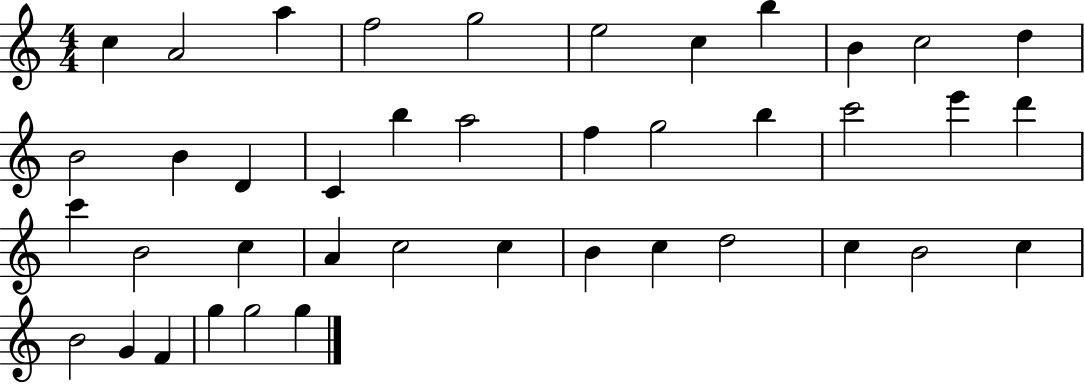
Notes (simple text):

C5/q A4/h A5/q F5/h G5/h E5/h C5/q B5/q B4/q C5/h D5/q B4/h B4/q D4/q C4/q B5/q A5/h F5/q G5/h B5/q C6/h E6/q D6/q C6/q B4/h C5/q A4/q C5/h C5/q B4/q C5/q D5/h C5/q B4/h C5/q B4/h G4/q F4/q G5/q G5/h G5/q